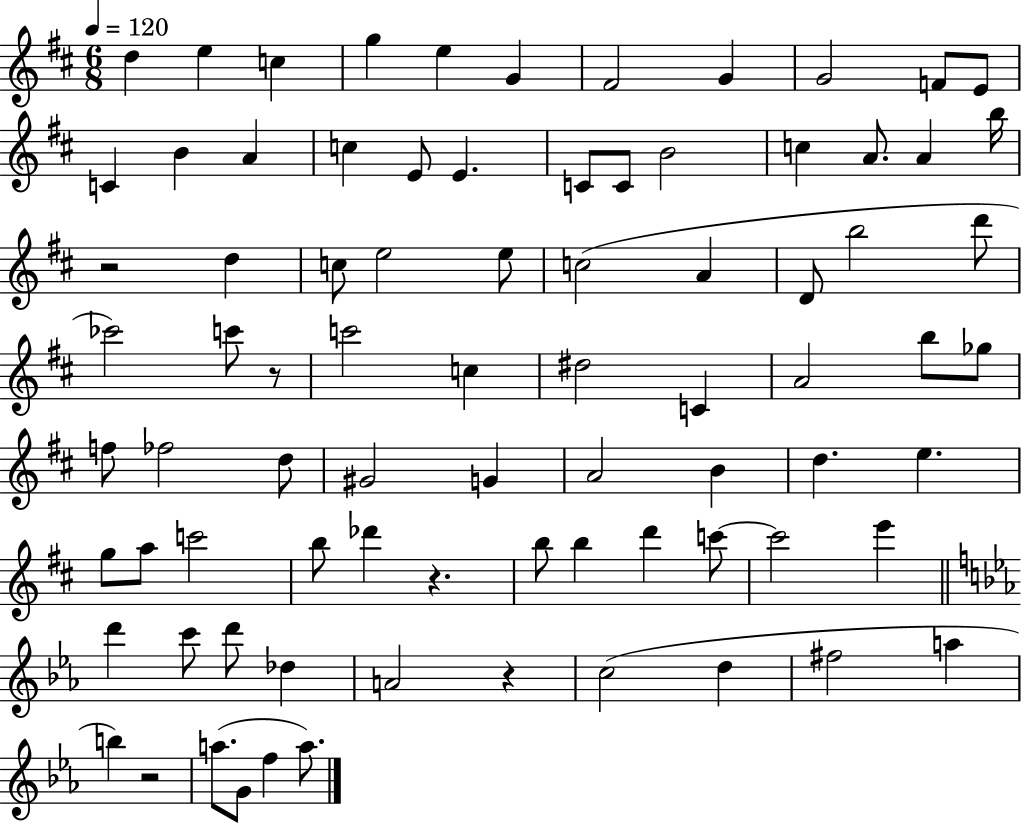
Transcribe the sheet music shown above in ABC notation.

X:1
T:
M:6/8
L:1/8
Q:1/4=120
K:D
d2 e2 =c2 | g2 e2 G2 | F4 G2 | G4 =F E |
=C2 B2 A2 | =c2 E E3 | =C =C B4 | =c2 A3/2 A2 b/2 |
z4 d2 | =c e4 e | (=c4 A2 | D b4 d' |
_c'4) =c' z | =c'4 =c2 | ^d4 =C2 | A4 b _g |
=f _f4 d | ^G4 =G2 | A4 B2 | d3 e3 |
g a =c'4 | b _d'2 z3 | b b2 d'2 =c'- | =c'4 e'2 ||
K:Eb
d'2 c' d' _d2 | =A4 z2 | (c4 d2 | ^f4 =a2 |
=b2) z4 | (=a3/2 G f2 =a3/2) |]